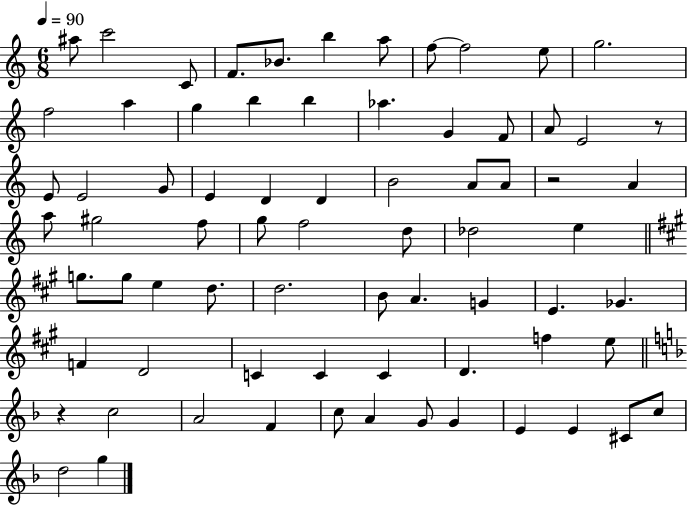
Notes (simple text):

A#5/e C6/h C4/e F4/e. Bb4/e. B5/q A5/e F5/e F5/h E5/e G5/h. F5/h A5/q G5/q B5/q B5/q Ab5/q. G4/q F4/e A4/e E4/h R/e E4/e E4/h G4/e E4/q D4/q D4/q B4/h A4/e A4/e R/h A4/q A5/e G#5/h F5/e G5/e F5/h D5/e Db5/h E5/q G5/e. G5/e E5/q D5/e. D5/h. B4/e A4/q. G4/q E4/q. Gb4/q. F4/q D4/h C4/q C4/q C4/q D4/q. F5/q E5/e R/q C5/h A4/h F4/q C5/e A4/q G4/e G4/q E4/q E4/q C#4/e C5/e D5/h G5/q